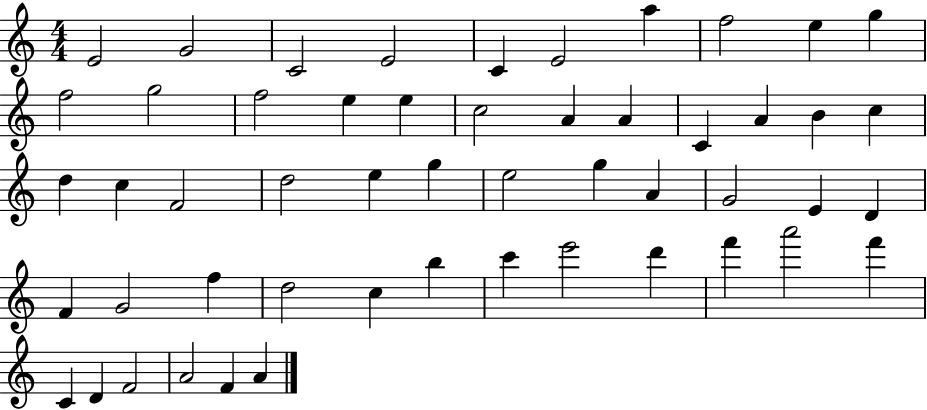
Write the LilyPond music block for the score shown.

{
  \clef treble
  \numericTimeSignature
  \time 4/4
  \key c \major
  e'2 g'2 | c'2 e'2 | c'4 e'2 a''4 | f''2 e''4 g''4 | \break f''2 g''2 | f''2 e''4 e''4 | c''2 a'4 a'4 | c'4 a'4 b'4 c''4 | \break d''4 c''4 f'2 | d''2 e''4 g''4 | e''2 g''4 a'4 | g'2 e'4 d'4 | \break f'4 g'2 f''4 | d''2 c''4 b''4 | c'''4 e'''2 d'''4 | f'''4 a'''2 f'''4 | \break c'4 d'4 f'2 | a'2 f'4 a'4 | \bar "|."
}